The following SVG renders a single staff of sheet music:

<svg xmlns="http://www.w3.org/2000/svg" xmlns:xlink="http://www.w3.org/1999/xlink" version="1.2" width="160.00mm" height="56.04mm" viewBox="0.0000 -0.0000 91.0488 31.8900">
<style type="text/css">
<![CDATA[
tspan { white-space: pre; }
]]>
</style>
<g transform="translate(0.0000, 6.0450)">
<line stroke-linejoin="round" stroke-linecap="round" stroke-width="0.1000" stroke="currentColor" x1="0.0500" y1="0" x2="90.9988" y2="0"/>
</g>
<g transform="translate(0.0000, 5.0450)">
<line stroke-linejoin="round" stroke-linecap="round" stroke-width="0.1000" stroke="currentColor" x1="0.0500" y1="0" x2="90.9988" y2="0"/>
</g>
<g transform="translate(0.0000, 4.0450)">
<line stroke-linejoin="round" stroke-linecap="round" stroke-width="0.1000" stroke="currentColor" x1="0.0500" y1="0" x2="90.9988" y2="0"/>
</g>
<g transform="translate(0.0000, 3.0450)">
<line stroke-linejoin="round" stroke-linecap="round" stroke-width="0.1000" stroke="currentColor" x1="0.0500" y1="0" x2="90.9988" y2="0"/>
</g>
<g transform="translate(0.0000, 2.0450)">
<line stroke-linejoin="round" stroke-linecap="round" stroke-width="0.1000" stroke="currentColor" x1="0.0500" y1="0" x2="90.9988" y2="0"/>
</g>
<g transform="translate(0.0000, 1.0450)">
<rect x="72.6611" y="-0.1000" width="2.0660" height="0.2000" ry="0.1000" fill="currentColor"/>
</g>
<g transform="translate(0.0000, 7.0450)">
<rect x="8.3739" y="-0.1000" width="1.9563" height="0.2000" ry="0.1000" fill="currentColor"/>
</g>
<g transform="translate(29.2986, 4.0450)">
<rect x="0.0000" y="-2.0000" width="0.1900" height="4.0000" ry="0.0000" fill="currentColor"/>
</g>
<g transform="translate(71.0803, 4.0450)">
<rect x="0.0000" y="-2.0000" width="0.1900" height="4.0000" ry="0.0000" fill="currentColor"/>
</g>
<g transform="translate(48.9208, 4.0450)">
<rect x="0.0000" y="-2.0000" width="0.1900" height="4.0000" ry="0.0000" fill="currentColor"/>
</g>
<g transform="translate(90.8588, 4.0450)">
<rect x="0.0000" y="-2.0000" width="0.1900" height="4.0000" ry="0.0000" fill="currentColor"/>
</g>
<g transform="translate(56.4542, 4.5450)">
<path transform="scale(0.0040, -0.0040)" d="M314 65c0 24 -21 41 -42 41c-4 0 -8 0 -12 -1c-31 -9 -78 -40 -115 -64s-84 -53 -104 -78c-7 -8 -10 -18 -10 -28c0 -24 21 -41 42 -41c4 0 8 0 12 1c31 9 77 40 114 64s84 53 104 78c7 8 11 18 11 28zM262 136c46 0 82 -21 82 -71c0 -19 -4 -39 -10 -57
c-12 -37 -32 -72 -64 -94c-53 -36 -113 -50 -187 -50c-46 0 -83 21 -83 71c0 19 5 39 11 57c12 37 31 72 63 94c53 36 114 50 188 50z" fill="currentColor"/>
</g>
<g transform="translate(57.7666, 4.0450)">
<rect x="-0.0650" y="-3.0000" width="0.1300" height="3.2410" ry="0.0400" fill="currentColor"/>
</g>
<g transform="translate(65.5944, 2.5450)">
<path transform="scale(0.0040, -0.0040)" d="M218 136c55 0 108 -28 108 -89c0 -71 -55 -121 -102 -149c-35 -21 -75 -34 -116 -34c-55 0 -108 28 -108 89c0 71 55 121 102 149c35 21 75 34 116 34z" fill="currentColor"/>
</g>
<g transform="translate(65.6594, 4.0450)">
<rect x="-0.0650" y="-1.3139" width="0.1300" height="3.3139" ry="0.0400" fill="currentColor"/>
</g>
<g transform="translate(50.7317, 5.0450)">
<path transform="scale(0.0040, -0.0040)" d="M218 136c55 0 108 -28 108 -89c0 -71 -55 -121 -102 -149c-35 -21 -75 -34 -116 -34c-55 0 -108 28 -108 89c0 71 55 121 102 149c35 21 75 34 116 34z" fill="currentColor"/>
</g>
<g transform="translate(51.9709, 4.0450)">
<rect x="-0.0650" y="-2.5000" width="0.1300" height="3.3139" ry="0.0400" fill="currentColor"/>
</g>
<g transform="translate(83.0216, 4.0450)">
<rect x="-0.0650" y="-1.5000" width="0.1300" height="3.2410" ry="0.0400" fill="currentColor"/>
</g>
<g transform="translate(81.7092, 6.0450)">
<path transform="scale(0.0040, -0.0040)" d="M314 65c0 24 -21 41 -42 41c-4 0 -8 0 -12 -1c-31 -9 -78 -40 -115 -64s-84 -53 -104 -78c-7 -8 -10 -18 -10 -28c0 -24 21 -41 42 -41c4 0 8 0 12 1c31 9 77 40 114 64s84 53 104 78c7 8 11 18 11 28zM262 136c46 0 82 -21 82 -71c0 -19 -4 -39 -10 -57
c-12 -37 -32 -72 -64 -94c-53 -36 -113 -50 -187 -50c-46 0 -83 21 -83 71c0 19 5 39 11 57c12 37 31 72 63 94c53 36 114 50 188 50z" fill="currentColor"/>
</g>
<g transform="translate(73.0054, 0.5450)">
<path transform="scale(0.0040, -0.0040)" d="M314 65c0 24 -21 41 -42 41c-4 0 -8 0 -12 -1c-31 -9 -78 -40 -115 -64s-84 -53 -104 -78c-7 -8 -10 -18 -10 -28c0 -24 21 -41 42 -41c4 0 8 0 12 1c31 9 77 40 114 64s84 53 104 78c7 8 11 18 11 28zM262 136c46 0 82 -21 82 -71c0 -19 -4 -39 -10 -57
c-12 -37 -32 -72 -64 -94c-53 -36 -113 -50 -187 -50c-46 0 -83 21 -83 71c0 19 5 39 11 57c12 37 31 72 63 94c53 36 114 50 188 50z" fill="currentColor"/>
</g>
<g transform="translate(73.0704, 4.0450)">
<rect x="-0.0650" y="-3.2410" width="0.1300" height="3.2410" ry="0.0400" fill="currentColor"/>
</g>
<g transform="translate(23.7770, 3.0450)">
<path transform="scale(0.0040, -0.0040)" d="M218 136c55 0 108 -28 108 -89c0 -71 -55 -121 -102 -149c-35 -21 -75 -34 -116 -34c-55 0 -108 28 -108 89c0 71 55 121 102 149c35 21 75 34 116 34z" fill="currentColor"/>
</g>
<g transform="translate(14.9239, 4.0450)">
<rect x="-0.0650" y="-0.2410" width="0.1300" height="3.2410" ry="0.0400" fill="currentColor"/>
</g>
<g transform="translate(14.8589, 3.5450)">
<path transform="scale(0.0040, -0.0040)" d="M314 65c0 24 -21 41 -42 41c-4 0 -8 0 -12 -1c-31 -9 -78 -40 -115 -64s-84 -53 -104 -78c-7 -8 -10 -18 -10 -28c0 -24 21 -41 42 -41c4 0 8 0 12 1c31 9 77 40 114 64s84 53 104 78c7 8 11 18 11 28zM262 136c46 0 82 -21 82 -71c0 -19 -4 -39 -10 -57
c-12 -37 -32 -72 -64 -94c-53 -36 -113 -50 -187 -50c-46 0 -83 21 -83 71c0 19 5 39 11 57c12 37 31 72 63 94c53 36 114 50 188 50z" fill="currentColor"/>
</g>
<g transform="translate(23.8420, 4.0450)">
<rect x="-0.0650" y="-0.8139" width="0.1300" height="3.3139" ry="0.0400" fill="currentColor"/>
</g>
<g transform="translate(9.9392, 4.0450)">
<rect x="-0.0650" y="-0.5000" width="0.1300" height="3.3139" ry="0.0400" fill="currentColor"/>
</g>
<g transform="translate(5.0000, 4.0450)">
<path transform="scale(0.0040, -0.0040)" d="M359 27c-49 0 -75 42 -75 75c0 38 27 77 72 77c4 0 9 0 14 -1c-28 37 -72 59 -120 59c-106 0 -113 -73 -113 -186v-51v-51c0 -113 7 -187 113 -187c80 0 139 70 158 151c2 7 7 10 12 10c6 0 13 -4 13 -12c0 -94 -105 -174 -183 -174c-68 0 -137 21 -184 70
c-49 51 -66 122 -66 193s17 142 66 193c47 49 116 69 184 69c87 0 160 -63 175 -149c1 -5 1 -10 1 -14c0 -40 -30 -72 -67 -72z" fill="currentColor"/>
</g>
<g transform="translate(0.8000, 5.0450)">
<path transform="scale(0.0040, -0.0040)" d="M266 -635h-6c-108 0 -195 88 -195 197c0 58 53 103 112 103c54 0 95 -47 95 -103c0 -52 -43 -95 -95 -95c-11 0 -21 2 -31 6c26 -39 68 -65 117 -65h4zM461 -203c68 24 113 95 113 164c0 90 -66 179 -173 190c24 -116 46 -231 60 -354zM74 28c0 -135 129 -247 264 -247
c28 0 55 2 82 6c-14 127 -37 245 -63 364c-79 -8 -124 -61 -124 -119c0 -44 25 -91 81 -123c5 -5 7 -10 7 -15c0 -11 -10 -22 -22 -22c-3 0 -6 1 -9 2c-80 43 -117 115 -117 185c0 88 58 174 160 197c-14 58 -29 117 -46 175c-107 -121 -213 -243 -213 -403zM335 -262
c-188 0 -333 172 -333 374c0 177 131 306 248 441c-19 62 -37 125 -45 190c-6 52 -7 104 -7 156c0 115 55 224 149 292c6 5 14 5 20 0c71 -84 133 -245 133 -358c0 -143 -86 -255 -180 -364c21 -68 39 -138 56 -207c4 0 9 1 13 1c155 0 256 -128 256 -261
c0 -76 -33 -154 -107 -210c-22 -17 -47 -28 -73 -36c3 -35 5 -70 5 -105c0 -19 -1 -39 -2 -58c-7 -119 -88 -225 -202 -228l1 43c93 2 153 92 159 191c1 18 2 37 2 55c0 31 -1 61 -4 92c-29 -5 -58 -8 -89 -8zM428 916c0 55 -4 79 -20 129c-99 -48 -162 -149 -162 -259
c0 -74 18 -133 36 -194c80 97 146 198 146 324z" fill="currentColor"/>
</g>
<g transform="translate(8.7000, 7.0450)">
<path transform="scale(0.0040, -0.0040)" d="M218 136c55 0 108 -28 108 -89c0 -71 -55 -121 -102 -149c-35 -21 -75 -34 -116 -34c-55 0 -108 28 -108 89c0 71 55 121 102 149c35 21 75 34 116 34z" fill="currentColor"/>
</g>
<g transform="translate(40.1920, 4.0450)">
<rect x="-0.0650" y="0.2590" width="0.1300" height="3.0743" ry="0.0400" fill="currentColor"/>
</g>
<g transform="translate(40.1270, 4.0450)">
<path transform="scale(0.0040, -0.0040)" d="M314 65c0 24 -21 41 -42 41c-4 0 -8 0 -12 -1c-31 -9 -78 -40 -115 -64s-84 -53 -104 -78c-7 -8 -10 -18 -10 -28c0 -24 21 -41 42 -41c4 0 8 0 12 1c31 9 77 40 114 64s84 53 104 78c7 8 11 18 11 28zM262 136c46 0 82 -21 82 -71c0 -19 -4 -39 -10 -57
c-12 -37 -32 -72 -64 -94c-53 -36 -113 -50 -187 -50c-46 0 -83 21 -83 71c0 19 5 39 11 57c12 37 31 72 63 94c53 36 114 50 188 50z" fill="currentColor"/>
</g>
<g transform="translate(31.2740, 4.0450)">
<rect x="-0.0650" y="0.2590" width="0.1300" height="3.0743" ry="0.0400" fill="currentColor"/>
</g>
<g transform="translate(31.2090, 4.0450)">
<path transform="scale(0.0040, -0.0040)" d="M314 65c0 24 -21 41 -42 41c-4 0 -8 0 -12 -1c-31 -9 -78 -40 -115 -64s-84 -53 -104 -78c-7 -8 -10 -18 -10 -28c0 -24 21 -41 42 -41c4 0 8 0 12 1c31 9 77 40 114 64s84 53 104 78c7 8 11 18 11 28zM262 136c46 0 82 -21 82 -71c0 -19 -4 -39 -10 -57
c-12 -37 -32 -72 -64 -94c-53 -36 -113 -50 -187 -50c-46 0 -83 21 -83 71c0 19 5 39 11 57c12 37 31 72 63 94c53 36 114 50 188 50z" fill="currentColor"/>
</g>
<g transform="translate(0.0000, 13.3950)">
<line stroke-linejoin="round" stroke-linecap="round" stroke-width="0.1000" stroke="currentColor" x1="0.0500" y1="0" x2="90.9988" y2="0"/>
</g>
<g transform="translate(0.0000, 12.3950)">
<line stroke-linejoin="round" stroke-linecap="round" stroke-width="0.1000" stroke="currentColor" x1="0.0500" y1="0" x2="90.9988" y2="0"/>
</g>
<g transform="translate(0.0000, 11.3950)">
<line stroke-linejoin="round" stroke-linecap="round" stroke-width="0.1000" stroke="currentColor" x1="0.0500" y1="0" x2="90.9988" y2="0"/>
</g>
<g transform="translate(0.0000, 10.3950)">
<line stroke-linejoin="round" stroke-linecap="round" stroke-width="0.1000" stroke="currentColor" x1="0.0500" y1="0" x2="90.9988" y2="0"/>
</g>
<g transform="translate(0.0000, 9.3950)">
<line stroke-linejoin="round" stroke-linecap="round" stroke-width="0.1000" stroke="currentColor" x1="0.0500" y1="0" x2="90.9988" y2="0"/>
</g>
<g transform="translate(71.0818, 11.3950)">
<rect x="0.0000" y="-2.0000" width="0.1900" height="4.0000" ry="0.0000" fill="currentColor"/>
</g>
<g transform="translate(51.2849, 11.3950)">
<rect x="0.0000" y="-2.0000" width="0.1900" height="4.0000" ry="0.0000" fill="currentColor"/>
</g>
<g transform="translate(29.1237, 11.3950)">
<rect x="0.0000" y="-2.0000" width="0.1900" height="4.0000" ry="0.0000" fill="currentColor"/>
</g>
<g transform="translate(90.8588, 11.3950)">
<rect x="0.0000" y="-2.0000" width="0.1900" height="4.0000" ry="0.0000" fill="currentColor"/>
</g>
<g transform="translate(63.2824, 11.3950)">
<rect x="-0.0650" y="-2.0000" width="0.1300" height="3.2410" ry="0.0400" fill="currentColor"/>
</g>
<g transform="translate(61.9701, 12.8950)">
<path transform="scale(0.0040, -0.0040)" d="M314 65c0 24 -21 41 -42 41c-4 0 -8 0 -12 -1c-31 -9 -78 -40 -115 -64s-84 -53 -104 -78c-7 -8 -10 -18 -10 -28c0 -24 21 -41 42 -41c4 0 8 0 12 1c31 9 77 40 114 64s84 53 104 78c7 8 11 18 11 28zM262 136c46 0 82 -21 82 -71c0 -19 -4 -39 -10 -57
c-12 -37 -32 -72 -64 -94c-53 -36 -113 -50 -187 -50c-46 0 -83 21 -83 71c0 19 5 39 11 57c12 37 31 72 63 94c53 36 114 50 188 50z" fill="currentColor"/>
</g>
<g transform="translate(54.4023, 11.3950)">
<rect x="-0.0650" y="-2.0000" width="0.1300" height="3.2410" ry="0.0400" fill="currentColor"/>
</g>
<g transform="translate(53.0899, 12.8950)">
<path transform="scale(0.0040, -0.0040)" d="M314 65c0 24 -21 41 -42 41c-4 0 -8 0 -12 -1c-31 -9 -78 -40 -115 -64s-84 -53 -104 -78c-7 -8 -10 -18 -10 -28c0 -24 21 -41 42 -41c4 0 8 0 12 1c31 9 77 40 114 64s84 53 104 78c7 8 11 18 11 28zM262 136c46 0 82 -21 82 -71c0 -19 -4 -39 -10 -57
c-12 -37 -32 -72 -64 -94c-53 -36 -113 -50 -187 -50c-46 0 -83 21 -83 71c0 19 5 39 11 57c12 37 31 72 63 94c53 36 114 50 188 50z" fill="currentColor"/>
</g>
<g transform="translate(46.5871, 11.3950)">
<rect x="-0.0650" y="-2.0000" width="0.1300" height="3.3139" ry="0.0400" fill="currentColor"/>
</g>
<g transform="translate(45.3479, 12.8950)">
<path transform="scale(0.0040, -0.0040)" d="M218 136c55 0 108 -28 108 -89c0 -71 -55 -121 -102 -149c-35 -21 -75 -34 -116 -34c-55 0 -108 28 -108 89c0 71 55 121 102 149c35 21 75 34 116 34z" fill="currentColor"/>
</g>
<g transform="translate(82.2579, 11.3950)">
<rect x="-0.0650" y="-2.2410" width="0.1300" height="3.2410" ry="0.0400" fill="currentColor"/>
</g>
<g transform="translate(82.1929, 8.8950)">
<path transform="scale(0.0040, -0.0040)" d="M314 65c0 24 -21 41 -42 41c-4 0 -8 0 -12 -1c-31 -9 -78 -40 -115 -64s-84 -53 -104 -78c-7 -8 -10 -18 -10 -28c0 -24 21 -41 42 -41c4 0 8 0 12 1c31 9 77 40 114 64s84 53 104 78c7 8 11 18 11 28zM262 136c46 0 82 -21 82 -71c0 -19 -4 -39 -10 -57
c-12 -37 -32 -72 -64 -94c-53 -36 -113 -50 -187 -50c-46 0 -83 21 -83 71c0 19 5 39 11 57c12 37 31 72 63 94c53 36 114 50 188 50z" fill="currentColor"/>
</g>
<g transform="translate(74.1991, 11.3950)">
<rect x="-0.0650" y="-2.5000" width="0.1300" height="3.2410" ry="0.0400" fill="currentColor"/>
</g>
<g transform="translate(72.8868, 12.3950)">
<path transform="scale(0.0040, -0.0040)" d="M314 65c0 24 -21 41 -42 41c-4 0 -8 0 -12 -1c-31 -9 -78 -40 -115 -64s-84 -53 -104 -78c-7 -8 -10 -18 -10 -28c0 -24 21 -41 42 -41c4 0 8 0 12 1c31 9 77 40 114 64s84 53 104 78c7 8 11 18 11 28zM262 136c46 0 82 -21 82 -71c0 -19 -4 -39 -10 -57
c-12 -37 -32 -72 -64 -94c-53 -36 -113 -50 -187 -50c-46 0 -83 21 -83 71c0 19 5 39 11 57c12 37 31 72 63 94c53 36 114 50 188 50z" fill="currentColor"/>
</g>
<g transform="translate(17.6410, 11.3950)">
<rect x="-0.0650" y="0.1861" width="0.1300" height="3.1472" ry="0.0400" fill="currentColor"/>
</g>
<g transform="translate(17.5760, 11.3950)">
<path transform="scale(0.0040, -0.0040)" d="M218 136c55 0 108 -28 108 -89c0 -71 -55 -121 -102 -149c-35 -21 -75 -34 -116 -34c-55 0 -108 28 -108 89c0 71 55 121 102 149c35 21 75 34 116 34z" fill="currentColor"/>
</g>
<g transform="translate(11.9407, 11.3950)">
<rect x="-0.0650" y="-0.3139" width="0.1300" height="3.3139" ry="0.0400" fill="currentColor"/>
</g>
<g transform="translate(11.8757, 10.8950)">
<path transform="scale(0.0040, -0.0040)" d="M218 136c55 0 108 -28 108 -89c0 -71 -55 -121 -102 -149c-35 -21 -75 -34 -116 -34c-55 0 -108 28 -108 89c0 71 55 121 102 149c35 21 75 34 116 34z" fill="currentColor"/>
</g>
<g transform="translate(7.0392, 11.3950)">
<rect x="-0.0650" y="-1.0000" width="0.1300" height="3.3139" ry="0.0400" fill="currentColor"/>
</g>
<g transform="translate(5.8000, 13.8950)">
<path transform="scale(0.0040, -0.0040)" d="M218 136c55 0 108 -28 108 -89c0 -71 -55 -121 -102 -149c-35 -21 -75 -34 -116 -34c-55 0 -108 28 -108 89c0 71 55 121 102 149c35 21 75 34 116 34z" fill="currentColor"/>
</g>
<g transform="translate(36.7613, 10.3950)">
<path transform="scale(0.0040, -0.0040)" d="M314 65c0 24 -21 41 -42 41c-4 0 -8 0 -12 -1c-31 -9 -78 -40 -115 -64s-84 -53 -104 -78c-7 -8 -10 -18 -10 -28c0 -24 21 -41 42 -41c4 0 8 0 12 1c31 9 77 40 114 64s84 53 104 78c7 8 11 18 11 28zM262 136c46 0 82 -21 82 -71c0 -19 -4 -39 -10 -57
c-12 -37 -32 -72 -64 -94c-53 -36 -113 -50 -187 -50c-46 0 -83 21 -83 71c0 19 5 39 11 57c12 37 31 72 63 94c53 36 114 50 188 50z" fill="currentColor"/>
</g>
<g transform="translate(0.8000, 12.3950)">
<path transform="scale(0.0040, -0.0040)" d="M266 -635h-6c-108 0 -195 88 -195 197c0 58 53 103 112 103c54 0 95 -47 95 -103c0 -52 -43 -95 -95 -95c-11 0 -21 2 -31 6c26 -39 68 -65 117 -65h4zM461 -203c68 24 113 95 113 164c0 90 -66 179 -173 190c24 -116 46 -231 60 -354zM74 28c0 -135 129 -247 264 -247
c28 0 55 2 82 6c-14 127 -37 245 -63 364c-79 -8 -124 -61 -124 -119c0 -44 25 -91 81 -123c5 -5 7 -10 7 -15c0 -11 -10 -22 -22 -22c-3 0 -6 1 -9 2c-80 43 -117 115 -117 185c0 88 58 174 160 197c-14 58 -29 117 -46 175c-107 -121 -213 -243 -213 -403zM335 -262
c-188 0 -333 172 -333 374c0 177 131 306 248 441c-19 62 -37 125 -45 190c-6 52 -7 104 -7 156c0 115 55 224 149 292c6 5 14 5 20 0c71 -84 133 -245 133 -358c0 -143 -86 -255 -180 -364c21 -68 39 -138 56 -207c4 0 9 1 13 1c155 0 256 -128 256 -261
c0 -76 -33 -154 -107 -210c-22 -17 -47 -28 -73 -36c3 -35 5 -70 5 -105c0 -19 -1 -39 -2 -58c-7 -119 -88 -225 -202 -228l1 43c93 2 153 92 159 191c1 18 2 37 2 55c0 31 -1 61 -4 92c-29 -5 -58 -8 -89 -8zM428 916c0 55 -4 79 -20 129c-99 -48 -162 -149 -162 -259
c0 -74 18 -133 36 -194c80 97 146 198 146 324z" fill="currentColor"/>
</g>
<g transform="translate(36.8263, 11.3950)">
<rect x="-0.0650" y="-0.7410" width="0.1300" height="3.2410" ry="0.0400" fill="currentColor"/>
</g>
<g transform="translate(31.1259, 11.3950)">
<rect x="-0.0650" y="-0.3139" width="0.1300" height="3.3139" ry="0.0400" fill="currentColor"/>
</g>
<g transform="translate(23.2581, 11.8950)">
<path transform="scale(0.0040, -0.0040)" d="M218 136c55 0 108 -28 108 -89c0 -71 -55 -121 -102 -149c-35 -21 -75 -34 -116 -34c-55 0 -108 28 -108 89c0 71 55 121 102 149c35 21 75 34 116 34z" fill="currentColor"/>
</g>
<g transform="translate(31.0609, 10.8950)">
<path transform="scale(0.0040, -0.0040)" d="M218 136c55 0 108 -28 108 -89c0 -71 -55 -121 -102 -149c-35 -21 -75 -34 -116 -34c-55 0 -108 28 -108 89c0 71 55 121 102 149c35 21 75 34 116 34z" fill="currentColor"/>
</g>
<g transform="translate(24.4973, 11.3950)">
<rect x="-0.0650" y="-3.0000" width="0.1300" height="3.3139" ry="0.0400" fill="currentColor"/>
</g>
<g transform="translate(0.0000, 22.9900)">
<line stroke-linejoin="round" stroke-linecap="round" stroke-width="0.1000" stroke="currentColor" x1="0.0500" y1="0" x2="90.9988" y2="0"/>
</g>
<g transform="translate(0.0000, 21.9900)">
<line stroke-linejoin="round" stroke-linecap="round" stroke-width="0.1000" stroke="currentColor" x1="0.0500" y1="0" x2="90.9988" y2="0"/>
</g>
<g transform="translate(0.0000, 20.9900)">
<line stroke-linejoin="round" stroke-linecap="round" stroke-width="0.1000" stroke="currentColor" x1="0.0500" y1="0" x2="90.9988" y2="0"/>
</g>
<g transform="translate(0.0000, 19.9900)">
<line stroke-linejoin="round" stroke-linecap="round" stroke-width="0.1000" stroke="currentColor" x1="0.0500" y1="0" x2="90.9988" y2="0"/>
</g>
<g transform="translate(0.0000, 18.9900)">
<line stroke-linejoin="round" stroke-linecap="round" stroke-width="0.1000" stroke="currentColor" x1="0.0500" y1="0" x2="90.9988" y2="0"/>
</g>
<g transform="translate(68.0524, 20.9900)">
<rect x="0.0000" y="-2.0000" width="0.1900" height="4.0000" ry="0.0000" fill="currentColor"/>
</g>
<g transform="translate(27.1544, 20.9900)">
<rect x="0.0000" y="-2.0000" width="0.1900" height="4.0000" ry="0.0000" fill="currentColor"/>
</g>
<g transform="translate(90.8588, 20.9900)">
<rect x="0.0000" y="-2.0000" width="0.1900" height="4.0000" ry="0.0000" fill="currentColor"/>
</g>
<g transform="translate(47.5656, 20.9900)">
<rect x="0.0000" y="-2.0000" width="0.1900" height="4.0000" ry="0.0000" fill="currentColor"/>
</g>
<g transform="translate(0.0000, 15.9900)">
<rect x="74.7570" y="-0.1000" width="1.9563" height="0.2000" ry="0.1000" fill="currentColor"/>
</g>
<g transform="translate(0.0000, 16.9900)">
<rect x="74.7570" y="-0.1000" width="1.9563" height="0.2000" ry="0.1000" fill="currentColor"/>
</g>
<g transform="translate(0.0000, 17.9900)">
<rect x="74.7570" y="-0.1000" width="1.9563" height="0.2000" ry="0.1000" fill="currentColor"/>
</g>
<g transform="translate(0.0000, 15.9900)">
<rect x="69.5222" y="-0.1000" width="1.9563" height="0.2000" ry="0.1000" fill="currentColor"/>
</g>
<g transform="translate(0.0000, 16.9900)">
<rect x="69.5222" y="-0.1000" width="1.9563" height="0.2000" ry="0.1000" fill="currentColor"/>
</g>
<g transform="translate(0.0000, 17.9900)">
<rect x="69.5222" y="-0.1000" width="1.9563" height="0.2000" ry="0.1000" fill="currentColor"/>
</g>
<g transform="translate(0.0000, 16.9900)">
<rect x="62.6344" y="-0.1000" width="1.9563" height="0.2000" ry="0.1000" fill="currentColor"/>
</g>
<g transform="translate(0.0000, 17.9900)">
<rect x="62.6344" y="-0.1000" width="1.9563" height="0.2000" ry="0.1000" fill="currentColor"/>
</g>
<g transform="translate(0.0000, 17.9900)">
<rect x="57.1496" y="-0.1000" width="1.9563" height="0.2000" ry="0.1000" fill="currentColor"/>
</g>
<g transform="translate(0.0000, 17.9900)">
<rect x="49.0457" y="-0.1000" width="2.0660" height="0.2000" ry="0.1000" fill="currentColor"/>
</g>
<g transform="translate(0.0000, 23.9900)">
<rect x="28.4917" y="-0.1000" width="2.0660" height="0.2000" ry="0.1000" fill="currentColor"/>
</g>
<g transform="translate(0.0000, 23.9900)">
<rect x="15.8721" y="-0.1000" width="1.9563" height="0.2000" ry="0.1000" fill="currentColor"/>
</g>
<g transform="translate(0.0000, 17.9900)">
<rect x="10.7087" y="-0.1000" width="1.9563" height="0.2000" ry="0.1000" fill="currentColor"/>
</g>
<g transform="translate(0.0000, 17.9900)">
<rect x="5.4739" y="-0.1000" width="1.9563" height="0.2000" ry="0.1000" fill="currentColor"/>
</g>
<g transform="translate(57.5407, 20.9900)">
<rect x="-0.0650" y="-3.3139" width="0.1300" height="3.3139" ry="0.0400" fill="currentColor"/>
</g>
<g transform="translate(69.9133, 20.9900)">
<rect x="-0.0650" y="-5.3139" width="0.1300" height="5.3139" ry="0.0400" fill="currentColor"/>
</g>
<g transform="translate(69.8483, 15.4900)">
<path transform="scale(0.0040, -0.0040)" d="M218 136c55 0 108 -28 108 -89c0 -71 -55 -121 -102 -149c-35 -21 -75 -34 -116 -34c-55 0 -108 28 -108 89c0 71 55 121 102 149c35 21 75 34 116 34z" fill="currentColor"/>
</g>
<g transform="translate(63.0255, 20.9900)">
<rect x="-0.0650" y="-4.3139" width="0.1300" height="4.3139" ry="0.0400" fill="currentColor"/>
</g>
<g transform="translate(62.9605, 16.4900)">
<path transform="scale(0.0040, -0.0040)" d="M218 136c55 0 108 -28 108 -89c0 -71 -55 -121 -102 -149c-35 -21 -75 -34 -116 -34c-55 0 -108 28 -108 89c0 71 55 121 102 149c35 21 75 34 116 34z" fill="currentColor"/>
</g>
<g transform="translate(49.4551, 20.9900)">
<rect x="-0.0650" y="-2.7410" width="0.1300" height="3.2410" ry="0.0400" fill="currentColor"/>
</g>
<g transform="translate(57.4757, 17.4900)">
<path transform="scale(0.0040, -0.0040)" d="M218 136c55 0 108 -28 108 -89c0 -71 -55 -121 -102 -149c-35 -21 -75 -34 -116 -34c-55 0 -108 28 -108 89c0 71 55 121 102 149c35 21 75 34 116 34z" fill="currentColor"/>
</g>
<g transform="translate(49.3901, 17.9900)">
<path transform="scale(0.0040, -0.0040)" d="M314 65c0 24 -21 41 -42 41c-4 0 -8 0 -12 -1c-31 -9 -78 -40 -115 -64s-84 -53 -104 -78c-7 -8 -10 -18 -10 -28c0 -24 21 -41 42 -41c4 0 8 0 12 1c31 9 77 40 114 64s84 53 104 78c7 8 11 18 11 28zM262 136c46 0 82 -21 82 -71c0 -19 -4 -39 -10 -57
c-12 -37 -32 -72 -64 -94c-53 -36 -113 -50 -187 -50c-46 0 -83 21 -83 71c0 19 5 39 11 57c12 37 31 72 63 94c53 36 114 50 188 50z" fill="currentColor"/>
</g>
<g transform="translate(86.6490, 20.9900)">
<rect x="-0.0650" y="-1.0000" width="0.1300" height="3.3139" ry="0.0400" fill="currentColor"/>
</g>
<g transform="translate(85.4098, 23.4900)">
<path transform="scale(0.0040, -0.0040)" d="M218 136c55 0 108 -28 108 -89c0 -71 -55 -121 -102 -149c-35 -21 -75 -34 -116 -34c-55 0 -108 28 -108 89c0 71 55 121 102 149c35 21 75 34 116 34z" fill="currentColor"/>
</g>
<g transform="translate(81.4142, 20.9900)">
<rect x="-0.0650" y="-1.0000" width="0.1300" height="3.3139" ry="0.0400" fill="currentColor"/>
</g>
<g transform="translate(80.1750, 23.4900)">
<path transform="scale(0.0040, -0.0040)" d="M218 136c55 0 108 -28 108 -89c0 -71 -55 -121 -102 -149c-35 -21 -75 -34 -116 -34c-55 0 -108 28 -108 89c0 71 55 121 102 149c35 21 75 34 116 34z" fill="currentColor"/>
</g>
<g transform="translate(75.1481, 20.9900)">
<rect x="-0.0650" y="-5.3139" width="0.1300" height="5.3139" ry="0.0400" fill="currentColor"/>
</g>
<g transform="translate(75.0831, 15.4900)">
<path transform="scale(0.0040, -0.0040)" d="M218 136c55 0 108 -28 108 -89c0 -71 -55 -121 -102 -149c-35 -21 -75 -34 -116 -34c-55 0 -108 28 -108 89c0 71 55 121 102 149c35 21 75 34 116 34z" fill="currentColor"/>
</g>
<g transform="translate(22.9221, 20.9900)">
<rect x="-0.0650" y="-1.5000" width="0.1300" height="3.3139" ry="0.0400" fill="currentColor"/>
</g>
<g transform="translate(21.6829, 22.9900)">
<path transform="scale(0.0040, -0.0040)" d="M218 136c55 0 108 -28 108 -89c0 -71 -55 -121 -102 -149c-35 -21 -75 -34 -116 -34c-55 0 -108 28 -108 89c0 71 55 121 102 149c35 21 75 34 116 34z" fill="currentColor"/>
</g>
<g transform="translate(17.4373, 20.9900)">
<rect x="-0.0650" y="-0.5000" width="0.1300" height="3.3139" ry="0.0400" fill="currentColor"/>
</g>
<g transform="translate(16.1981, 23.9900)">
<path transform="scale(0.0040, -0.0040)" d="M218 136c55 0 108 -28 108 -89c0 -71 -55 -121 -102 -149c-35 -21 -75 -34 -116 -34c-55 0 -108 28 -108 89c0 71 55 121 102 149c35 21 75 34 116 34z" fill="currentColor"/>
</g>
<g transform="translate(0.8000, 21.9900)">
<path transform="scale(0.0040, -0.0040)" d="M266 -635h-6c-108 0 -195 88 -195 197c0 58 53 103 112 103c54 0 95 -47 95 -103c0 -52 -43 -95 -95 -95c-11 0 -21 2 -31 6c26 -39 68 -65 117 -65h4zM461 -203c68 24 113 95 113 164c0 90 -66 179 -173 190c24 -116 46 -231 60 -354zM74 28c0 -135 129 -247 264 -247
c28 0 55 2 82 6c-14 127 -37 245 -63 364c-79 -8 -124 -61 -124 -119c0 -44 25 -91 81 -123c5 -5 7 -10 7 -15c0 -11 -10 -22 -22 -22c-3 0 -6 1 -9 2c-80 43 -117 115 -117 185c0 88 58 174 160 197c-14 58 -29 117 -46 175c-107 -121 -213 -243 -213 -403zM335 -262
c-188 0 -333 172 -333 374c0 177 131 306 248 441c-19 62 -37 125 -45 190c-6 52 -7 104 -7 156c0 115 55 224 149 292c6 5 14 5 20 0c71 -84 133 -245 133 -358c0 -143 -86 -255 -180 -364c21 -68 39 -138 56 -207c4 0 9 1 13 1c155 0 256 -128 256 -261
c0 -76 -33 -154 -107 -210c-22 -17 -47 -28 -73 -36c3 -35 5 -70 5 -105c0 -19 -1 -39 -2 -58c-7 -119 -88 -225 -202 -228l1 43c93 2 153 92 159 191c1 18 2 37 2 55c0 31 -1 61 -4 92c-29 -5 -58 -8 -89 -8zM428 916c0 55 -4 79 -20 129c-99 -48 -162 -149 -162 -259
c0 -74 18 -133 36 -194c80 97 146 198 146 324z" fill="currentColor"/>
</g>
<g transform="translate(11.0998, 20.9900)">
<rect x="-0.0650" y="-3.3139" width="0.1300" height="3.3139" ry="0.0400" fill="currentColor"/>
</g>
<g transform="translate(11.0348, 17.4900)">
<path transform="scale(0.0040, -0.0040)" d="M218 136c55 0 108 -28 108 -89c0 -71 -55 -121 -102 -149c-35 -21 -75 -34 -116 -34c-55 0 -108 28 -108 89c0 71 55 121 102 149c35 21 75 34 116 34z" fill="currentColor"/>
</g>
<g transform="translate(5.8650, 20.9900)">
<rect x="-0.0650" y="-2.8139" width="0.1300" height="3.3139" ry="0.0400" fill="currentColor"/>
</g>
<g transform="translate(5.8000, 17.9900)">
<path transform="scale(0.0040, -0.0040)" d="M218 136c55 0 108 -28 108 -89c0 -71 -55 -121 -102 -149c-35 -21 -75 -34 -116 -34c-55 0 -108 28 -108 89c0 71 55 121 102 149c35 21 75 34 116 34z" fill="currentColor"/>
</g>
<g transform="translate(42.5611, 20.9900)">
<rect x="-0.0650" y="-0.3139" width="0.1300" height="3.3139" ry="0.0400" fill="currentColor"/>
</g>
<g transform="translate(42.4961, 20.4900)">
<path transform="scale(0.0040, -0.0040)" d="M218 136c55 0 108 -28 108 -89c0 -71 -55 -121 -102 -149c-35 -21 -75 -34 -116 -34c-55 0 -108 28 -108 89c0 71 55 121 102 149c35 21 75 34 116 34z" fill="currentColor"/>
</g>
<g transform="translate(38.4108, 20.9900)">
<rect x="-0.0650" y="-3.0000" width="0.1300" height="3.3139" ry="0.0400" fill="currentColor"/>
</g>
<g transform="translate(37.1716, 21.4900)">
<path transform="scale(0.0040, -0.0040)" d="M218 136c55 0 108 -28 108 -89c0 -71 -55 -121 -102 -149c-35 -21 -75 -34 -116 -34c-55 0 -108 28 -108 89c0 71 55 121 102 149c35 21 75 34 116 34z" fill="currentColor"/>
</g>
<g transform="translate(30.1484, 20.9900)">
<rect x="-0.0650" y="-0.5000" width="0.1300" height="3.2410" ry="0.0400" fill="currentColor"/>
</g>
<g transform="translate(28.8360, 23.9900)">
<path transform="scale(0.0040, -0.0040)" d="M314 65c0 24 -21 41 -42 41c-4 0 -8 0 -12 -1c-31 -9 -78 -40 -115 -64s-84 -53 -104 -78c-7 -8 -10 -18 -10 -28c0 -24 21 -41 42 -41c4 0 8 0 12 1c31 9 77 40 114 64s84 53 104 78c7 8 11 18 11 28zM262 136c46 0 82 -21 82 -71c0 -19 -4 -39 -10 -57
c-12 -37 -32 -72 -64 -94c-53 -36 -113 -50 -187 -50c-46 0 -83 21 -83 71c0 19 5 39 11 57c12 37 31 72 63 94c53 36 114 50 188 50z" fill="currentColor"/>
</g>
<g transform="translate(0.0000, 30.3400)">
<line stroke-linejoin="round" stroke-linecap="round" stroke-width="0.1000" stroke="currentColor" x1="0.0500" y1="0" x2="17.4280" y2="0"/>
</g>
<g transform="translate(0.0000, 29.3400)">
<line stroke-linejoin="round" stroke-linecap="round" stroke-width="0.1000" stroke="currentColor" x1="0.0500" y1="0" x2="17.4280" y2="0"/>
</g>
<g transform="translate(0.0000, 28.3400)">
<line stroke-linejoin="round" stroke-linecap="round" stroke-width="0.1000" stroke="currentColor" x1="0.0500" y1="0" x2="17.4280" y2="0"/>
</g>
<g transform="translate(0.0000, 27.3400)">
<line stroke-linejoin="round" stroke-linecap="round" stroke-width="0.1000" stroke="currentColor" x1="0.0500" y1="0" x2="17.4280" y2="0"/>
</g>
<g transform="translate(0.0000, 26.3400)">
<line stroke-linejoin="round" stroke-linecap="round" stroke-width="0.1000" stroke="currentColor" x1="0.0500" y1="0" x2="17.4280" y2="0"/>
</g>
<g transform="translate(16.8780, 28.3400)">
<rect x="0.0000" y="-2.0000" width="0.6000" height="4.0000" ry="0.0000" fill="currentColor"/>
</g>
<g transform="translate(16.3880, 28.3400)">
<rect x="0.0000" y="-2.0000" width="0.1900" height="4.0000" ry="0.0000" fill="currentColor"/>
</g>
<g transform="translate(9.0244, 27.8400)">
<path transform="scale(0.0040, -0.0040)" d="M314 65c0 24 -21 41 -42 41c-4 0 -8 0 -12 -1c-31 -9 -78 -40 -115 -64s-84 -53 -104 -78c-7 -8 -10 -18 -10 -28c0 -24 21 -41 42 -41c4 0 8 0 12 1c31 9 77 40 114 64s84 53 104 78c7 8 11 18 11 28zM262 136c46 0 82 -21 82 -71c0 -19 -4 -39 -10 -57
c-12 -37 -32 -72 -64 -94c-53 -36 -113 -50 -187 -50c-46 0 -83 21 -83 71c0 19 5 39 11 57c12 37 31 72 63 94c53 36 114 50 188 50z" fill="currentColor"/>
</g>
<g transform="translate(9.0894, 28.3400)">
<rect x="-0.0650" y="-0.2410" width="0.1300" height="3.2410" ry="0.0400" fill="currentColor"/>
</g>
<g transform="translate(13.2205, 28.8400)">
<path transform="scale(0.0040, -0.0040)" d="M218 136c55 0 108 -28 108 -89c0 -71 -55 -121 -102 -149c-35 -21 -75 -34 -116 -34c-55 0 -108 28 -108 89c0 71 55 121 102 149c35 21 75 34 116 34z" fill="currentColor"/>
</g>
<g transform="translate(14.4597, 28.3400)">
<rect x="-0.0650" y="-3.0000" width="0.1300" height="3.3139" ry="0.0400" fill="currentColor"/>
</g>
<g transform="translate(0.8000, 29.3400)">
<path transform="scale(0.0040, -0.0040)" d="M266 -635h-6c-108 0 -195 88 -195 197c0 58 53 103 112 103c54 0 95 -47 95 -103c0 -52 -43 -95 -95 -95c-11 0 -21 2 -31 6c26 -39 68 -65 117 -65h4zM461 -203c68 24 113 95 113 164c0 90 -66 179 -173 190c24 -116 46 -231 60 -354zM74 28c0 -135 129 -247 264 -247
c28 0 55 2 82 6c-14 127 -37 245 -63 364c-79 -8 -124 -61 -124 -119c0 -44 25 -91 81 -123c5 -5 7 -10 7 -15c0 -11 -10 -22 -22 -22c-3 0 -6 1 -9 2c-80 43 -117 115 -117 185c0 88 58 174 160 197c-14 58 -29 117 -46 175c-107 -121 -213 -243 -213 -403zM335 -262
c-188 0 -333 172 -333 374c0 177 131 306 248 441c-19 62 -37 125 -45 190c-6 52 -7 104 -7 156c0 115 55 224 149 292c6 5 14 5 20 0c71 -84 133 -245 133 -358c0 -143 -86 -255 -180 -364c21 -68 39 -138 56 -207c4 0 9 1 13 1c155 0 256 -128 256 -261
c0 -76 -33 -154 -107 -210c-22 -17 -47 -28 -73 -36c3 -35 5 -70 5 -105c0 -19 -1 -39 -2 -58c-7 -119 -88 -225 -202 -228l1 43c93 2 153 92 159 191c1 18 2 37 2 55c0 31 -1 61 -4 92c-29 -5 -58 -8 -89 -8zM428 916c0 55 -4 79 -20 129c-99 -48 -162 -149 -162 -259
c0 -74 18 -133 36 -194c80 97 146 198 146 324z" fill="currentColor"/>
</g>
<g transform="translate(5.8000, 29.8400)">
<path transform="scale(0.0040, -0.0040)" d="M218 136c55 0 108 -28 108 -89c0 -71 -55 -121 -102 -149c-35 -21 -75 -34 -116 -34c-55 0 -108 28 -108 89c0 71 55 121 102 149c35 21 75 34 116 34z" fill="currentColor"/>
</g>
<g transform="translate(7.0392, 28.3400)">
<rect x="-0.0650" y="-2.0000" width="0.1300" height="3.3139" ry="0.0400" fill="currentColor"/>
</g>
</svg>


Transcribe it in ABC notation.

X:1
T:
M:C
L:1/8
K:C
C2 c4 d2 | B4 B4 | G2 A4 e2 | b4 E4 |
D2 c2 B2 A2 | c2 d4 F2 | F4 F4 | G4 g4 |
a2 b2 C2 E2 | C4 A2 c2 | a4 b2 d'2 | f'2 f'2 D2 D2 |
F2 c4 A2 |]